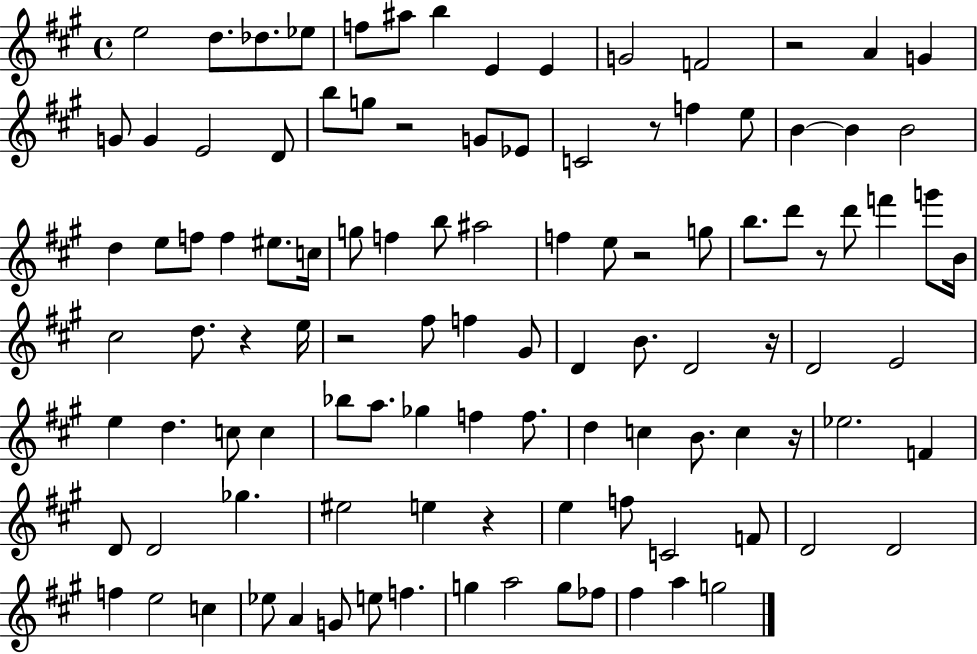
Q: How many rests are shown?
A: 10